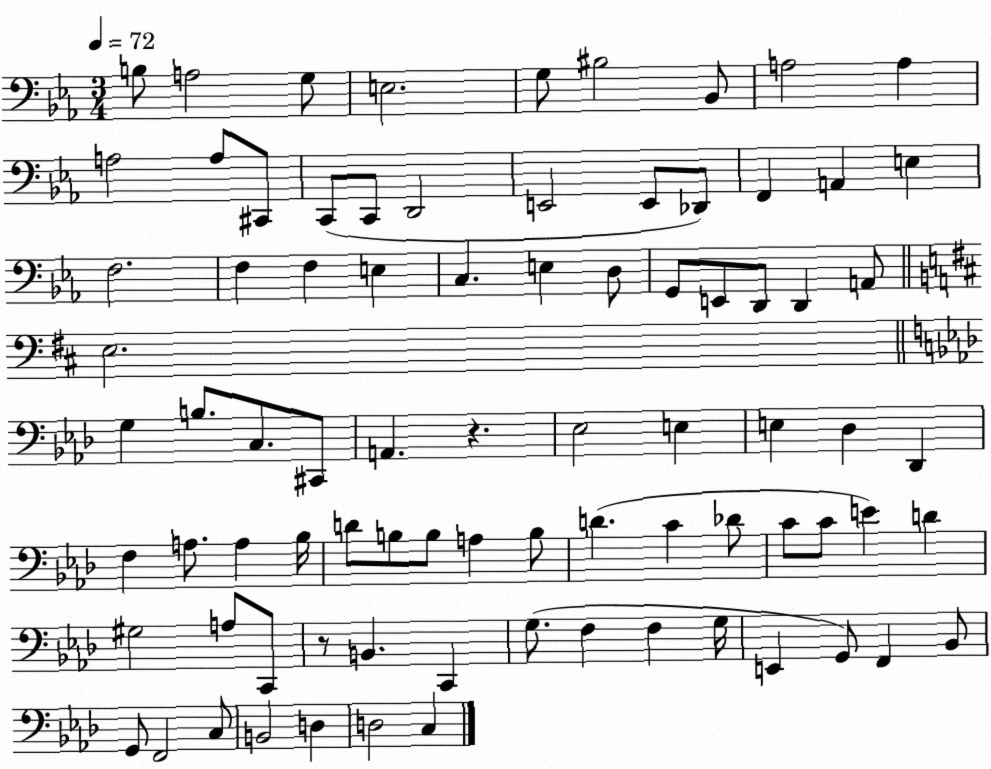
X:1
T:
M:3/4
L:1/8
Q:1/4=72
K:Eb clef=bass
=B, =A,4 G, | =E,6 | G, ^B,4 _B,, | =A,4 =A,2 |
=A,4 =A, ^C,, | (C,, C,, D,,4 | =E,,4 =E,, _D,,) | F,,2 =A,,2 =E,2 |
F,6 | F,2 F,2 =E,2 | C,3 =E,2 D, | G,, =E,, D,, D,,2 =A,, ||
K:Bm clef=bass
E,6 ||
K:Ab clef=bass
G,2 =B,3/2 C,3/2 ^C,, | =A,,3 z3 | E,4 =E,2 | =E,2 D,2 D,,2 |
F,2 =A,3/2 =A,2 B,/2 | =D =B, =B, =A,2 =B, | (=D3 C2 _D | C C =E2) =D2 |
^G,4 =A, C,, | z =B,,3 C,,2 | (G,3/2 F,2 F,2 G,/2 | =E,,2 G,,) F,,2 B,, |
G,, F,,4 C, | =B,,4 =D,2 | =D,4 C,2 |]